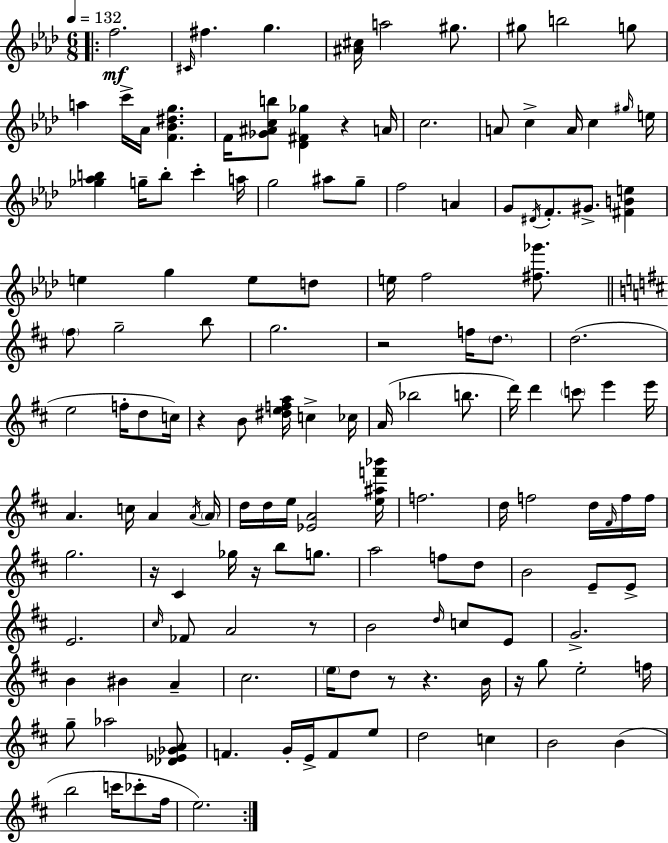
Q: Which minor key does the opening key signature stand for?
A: F minor